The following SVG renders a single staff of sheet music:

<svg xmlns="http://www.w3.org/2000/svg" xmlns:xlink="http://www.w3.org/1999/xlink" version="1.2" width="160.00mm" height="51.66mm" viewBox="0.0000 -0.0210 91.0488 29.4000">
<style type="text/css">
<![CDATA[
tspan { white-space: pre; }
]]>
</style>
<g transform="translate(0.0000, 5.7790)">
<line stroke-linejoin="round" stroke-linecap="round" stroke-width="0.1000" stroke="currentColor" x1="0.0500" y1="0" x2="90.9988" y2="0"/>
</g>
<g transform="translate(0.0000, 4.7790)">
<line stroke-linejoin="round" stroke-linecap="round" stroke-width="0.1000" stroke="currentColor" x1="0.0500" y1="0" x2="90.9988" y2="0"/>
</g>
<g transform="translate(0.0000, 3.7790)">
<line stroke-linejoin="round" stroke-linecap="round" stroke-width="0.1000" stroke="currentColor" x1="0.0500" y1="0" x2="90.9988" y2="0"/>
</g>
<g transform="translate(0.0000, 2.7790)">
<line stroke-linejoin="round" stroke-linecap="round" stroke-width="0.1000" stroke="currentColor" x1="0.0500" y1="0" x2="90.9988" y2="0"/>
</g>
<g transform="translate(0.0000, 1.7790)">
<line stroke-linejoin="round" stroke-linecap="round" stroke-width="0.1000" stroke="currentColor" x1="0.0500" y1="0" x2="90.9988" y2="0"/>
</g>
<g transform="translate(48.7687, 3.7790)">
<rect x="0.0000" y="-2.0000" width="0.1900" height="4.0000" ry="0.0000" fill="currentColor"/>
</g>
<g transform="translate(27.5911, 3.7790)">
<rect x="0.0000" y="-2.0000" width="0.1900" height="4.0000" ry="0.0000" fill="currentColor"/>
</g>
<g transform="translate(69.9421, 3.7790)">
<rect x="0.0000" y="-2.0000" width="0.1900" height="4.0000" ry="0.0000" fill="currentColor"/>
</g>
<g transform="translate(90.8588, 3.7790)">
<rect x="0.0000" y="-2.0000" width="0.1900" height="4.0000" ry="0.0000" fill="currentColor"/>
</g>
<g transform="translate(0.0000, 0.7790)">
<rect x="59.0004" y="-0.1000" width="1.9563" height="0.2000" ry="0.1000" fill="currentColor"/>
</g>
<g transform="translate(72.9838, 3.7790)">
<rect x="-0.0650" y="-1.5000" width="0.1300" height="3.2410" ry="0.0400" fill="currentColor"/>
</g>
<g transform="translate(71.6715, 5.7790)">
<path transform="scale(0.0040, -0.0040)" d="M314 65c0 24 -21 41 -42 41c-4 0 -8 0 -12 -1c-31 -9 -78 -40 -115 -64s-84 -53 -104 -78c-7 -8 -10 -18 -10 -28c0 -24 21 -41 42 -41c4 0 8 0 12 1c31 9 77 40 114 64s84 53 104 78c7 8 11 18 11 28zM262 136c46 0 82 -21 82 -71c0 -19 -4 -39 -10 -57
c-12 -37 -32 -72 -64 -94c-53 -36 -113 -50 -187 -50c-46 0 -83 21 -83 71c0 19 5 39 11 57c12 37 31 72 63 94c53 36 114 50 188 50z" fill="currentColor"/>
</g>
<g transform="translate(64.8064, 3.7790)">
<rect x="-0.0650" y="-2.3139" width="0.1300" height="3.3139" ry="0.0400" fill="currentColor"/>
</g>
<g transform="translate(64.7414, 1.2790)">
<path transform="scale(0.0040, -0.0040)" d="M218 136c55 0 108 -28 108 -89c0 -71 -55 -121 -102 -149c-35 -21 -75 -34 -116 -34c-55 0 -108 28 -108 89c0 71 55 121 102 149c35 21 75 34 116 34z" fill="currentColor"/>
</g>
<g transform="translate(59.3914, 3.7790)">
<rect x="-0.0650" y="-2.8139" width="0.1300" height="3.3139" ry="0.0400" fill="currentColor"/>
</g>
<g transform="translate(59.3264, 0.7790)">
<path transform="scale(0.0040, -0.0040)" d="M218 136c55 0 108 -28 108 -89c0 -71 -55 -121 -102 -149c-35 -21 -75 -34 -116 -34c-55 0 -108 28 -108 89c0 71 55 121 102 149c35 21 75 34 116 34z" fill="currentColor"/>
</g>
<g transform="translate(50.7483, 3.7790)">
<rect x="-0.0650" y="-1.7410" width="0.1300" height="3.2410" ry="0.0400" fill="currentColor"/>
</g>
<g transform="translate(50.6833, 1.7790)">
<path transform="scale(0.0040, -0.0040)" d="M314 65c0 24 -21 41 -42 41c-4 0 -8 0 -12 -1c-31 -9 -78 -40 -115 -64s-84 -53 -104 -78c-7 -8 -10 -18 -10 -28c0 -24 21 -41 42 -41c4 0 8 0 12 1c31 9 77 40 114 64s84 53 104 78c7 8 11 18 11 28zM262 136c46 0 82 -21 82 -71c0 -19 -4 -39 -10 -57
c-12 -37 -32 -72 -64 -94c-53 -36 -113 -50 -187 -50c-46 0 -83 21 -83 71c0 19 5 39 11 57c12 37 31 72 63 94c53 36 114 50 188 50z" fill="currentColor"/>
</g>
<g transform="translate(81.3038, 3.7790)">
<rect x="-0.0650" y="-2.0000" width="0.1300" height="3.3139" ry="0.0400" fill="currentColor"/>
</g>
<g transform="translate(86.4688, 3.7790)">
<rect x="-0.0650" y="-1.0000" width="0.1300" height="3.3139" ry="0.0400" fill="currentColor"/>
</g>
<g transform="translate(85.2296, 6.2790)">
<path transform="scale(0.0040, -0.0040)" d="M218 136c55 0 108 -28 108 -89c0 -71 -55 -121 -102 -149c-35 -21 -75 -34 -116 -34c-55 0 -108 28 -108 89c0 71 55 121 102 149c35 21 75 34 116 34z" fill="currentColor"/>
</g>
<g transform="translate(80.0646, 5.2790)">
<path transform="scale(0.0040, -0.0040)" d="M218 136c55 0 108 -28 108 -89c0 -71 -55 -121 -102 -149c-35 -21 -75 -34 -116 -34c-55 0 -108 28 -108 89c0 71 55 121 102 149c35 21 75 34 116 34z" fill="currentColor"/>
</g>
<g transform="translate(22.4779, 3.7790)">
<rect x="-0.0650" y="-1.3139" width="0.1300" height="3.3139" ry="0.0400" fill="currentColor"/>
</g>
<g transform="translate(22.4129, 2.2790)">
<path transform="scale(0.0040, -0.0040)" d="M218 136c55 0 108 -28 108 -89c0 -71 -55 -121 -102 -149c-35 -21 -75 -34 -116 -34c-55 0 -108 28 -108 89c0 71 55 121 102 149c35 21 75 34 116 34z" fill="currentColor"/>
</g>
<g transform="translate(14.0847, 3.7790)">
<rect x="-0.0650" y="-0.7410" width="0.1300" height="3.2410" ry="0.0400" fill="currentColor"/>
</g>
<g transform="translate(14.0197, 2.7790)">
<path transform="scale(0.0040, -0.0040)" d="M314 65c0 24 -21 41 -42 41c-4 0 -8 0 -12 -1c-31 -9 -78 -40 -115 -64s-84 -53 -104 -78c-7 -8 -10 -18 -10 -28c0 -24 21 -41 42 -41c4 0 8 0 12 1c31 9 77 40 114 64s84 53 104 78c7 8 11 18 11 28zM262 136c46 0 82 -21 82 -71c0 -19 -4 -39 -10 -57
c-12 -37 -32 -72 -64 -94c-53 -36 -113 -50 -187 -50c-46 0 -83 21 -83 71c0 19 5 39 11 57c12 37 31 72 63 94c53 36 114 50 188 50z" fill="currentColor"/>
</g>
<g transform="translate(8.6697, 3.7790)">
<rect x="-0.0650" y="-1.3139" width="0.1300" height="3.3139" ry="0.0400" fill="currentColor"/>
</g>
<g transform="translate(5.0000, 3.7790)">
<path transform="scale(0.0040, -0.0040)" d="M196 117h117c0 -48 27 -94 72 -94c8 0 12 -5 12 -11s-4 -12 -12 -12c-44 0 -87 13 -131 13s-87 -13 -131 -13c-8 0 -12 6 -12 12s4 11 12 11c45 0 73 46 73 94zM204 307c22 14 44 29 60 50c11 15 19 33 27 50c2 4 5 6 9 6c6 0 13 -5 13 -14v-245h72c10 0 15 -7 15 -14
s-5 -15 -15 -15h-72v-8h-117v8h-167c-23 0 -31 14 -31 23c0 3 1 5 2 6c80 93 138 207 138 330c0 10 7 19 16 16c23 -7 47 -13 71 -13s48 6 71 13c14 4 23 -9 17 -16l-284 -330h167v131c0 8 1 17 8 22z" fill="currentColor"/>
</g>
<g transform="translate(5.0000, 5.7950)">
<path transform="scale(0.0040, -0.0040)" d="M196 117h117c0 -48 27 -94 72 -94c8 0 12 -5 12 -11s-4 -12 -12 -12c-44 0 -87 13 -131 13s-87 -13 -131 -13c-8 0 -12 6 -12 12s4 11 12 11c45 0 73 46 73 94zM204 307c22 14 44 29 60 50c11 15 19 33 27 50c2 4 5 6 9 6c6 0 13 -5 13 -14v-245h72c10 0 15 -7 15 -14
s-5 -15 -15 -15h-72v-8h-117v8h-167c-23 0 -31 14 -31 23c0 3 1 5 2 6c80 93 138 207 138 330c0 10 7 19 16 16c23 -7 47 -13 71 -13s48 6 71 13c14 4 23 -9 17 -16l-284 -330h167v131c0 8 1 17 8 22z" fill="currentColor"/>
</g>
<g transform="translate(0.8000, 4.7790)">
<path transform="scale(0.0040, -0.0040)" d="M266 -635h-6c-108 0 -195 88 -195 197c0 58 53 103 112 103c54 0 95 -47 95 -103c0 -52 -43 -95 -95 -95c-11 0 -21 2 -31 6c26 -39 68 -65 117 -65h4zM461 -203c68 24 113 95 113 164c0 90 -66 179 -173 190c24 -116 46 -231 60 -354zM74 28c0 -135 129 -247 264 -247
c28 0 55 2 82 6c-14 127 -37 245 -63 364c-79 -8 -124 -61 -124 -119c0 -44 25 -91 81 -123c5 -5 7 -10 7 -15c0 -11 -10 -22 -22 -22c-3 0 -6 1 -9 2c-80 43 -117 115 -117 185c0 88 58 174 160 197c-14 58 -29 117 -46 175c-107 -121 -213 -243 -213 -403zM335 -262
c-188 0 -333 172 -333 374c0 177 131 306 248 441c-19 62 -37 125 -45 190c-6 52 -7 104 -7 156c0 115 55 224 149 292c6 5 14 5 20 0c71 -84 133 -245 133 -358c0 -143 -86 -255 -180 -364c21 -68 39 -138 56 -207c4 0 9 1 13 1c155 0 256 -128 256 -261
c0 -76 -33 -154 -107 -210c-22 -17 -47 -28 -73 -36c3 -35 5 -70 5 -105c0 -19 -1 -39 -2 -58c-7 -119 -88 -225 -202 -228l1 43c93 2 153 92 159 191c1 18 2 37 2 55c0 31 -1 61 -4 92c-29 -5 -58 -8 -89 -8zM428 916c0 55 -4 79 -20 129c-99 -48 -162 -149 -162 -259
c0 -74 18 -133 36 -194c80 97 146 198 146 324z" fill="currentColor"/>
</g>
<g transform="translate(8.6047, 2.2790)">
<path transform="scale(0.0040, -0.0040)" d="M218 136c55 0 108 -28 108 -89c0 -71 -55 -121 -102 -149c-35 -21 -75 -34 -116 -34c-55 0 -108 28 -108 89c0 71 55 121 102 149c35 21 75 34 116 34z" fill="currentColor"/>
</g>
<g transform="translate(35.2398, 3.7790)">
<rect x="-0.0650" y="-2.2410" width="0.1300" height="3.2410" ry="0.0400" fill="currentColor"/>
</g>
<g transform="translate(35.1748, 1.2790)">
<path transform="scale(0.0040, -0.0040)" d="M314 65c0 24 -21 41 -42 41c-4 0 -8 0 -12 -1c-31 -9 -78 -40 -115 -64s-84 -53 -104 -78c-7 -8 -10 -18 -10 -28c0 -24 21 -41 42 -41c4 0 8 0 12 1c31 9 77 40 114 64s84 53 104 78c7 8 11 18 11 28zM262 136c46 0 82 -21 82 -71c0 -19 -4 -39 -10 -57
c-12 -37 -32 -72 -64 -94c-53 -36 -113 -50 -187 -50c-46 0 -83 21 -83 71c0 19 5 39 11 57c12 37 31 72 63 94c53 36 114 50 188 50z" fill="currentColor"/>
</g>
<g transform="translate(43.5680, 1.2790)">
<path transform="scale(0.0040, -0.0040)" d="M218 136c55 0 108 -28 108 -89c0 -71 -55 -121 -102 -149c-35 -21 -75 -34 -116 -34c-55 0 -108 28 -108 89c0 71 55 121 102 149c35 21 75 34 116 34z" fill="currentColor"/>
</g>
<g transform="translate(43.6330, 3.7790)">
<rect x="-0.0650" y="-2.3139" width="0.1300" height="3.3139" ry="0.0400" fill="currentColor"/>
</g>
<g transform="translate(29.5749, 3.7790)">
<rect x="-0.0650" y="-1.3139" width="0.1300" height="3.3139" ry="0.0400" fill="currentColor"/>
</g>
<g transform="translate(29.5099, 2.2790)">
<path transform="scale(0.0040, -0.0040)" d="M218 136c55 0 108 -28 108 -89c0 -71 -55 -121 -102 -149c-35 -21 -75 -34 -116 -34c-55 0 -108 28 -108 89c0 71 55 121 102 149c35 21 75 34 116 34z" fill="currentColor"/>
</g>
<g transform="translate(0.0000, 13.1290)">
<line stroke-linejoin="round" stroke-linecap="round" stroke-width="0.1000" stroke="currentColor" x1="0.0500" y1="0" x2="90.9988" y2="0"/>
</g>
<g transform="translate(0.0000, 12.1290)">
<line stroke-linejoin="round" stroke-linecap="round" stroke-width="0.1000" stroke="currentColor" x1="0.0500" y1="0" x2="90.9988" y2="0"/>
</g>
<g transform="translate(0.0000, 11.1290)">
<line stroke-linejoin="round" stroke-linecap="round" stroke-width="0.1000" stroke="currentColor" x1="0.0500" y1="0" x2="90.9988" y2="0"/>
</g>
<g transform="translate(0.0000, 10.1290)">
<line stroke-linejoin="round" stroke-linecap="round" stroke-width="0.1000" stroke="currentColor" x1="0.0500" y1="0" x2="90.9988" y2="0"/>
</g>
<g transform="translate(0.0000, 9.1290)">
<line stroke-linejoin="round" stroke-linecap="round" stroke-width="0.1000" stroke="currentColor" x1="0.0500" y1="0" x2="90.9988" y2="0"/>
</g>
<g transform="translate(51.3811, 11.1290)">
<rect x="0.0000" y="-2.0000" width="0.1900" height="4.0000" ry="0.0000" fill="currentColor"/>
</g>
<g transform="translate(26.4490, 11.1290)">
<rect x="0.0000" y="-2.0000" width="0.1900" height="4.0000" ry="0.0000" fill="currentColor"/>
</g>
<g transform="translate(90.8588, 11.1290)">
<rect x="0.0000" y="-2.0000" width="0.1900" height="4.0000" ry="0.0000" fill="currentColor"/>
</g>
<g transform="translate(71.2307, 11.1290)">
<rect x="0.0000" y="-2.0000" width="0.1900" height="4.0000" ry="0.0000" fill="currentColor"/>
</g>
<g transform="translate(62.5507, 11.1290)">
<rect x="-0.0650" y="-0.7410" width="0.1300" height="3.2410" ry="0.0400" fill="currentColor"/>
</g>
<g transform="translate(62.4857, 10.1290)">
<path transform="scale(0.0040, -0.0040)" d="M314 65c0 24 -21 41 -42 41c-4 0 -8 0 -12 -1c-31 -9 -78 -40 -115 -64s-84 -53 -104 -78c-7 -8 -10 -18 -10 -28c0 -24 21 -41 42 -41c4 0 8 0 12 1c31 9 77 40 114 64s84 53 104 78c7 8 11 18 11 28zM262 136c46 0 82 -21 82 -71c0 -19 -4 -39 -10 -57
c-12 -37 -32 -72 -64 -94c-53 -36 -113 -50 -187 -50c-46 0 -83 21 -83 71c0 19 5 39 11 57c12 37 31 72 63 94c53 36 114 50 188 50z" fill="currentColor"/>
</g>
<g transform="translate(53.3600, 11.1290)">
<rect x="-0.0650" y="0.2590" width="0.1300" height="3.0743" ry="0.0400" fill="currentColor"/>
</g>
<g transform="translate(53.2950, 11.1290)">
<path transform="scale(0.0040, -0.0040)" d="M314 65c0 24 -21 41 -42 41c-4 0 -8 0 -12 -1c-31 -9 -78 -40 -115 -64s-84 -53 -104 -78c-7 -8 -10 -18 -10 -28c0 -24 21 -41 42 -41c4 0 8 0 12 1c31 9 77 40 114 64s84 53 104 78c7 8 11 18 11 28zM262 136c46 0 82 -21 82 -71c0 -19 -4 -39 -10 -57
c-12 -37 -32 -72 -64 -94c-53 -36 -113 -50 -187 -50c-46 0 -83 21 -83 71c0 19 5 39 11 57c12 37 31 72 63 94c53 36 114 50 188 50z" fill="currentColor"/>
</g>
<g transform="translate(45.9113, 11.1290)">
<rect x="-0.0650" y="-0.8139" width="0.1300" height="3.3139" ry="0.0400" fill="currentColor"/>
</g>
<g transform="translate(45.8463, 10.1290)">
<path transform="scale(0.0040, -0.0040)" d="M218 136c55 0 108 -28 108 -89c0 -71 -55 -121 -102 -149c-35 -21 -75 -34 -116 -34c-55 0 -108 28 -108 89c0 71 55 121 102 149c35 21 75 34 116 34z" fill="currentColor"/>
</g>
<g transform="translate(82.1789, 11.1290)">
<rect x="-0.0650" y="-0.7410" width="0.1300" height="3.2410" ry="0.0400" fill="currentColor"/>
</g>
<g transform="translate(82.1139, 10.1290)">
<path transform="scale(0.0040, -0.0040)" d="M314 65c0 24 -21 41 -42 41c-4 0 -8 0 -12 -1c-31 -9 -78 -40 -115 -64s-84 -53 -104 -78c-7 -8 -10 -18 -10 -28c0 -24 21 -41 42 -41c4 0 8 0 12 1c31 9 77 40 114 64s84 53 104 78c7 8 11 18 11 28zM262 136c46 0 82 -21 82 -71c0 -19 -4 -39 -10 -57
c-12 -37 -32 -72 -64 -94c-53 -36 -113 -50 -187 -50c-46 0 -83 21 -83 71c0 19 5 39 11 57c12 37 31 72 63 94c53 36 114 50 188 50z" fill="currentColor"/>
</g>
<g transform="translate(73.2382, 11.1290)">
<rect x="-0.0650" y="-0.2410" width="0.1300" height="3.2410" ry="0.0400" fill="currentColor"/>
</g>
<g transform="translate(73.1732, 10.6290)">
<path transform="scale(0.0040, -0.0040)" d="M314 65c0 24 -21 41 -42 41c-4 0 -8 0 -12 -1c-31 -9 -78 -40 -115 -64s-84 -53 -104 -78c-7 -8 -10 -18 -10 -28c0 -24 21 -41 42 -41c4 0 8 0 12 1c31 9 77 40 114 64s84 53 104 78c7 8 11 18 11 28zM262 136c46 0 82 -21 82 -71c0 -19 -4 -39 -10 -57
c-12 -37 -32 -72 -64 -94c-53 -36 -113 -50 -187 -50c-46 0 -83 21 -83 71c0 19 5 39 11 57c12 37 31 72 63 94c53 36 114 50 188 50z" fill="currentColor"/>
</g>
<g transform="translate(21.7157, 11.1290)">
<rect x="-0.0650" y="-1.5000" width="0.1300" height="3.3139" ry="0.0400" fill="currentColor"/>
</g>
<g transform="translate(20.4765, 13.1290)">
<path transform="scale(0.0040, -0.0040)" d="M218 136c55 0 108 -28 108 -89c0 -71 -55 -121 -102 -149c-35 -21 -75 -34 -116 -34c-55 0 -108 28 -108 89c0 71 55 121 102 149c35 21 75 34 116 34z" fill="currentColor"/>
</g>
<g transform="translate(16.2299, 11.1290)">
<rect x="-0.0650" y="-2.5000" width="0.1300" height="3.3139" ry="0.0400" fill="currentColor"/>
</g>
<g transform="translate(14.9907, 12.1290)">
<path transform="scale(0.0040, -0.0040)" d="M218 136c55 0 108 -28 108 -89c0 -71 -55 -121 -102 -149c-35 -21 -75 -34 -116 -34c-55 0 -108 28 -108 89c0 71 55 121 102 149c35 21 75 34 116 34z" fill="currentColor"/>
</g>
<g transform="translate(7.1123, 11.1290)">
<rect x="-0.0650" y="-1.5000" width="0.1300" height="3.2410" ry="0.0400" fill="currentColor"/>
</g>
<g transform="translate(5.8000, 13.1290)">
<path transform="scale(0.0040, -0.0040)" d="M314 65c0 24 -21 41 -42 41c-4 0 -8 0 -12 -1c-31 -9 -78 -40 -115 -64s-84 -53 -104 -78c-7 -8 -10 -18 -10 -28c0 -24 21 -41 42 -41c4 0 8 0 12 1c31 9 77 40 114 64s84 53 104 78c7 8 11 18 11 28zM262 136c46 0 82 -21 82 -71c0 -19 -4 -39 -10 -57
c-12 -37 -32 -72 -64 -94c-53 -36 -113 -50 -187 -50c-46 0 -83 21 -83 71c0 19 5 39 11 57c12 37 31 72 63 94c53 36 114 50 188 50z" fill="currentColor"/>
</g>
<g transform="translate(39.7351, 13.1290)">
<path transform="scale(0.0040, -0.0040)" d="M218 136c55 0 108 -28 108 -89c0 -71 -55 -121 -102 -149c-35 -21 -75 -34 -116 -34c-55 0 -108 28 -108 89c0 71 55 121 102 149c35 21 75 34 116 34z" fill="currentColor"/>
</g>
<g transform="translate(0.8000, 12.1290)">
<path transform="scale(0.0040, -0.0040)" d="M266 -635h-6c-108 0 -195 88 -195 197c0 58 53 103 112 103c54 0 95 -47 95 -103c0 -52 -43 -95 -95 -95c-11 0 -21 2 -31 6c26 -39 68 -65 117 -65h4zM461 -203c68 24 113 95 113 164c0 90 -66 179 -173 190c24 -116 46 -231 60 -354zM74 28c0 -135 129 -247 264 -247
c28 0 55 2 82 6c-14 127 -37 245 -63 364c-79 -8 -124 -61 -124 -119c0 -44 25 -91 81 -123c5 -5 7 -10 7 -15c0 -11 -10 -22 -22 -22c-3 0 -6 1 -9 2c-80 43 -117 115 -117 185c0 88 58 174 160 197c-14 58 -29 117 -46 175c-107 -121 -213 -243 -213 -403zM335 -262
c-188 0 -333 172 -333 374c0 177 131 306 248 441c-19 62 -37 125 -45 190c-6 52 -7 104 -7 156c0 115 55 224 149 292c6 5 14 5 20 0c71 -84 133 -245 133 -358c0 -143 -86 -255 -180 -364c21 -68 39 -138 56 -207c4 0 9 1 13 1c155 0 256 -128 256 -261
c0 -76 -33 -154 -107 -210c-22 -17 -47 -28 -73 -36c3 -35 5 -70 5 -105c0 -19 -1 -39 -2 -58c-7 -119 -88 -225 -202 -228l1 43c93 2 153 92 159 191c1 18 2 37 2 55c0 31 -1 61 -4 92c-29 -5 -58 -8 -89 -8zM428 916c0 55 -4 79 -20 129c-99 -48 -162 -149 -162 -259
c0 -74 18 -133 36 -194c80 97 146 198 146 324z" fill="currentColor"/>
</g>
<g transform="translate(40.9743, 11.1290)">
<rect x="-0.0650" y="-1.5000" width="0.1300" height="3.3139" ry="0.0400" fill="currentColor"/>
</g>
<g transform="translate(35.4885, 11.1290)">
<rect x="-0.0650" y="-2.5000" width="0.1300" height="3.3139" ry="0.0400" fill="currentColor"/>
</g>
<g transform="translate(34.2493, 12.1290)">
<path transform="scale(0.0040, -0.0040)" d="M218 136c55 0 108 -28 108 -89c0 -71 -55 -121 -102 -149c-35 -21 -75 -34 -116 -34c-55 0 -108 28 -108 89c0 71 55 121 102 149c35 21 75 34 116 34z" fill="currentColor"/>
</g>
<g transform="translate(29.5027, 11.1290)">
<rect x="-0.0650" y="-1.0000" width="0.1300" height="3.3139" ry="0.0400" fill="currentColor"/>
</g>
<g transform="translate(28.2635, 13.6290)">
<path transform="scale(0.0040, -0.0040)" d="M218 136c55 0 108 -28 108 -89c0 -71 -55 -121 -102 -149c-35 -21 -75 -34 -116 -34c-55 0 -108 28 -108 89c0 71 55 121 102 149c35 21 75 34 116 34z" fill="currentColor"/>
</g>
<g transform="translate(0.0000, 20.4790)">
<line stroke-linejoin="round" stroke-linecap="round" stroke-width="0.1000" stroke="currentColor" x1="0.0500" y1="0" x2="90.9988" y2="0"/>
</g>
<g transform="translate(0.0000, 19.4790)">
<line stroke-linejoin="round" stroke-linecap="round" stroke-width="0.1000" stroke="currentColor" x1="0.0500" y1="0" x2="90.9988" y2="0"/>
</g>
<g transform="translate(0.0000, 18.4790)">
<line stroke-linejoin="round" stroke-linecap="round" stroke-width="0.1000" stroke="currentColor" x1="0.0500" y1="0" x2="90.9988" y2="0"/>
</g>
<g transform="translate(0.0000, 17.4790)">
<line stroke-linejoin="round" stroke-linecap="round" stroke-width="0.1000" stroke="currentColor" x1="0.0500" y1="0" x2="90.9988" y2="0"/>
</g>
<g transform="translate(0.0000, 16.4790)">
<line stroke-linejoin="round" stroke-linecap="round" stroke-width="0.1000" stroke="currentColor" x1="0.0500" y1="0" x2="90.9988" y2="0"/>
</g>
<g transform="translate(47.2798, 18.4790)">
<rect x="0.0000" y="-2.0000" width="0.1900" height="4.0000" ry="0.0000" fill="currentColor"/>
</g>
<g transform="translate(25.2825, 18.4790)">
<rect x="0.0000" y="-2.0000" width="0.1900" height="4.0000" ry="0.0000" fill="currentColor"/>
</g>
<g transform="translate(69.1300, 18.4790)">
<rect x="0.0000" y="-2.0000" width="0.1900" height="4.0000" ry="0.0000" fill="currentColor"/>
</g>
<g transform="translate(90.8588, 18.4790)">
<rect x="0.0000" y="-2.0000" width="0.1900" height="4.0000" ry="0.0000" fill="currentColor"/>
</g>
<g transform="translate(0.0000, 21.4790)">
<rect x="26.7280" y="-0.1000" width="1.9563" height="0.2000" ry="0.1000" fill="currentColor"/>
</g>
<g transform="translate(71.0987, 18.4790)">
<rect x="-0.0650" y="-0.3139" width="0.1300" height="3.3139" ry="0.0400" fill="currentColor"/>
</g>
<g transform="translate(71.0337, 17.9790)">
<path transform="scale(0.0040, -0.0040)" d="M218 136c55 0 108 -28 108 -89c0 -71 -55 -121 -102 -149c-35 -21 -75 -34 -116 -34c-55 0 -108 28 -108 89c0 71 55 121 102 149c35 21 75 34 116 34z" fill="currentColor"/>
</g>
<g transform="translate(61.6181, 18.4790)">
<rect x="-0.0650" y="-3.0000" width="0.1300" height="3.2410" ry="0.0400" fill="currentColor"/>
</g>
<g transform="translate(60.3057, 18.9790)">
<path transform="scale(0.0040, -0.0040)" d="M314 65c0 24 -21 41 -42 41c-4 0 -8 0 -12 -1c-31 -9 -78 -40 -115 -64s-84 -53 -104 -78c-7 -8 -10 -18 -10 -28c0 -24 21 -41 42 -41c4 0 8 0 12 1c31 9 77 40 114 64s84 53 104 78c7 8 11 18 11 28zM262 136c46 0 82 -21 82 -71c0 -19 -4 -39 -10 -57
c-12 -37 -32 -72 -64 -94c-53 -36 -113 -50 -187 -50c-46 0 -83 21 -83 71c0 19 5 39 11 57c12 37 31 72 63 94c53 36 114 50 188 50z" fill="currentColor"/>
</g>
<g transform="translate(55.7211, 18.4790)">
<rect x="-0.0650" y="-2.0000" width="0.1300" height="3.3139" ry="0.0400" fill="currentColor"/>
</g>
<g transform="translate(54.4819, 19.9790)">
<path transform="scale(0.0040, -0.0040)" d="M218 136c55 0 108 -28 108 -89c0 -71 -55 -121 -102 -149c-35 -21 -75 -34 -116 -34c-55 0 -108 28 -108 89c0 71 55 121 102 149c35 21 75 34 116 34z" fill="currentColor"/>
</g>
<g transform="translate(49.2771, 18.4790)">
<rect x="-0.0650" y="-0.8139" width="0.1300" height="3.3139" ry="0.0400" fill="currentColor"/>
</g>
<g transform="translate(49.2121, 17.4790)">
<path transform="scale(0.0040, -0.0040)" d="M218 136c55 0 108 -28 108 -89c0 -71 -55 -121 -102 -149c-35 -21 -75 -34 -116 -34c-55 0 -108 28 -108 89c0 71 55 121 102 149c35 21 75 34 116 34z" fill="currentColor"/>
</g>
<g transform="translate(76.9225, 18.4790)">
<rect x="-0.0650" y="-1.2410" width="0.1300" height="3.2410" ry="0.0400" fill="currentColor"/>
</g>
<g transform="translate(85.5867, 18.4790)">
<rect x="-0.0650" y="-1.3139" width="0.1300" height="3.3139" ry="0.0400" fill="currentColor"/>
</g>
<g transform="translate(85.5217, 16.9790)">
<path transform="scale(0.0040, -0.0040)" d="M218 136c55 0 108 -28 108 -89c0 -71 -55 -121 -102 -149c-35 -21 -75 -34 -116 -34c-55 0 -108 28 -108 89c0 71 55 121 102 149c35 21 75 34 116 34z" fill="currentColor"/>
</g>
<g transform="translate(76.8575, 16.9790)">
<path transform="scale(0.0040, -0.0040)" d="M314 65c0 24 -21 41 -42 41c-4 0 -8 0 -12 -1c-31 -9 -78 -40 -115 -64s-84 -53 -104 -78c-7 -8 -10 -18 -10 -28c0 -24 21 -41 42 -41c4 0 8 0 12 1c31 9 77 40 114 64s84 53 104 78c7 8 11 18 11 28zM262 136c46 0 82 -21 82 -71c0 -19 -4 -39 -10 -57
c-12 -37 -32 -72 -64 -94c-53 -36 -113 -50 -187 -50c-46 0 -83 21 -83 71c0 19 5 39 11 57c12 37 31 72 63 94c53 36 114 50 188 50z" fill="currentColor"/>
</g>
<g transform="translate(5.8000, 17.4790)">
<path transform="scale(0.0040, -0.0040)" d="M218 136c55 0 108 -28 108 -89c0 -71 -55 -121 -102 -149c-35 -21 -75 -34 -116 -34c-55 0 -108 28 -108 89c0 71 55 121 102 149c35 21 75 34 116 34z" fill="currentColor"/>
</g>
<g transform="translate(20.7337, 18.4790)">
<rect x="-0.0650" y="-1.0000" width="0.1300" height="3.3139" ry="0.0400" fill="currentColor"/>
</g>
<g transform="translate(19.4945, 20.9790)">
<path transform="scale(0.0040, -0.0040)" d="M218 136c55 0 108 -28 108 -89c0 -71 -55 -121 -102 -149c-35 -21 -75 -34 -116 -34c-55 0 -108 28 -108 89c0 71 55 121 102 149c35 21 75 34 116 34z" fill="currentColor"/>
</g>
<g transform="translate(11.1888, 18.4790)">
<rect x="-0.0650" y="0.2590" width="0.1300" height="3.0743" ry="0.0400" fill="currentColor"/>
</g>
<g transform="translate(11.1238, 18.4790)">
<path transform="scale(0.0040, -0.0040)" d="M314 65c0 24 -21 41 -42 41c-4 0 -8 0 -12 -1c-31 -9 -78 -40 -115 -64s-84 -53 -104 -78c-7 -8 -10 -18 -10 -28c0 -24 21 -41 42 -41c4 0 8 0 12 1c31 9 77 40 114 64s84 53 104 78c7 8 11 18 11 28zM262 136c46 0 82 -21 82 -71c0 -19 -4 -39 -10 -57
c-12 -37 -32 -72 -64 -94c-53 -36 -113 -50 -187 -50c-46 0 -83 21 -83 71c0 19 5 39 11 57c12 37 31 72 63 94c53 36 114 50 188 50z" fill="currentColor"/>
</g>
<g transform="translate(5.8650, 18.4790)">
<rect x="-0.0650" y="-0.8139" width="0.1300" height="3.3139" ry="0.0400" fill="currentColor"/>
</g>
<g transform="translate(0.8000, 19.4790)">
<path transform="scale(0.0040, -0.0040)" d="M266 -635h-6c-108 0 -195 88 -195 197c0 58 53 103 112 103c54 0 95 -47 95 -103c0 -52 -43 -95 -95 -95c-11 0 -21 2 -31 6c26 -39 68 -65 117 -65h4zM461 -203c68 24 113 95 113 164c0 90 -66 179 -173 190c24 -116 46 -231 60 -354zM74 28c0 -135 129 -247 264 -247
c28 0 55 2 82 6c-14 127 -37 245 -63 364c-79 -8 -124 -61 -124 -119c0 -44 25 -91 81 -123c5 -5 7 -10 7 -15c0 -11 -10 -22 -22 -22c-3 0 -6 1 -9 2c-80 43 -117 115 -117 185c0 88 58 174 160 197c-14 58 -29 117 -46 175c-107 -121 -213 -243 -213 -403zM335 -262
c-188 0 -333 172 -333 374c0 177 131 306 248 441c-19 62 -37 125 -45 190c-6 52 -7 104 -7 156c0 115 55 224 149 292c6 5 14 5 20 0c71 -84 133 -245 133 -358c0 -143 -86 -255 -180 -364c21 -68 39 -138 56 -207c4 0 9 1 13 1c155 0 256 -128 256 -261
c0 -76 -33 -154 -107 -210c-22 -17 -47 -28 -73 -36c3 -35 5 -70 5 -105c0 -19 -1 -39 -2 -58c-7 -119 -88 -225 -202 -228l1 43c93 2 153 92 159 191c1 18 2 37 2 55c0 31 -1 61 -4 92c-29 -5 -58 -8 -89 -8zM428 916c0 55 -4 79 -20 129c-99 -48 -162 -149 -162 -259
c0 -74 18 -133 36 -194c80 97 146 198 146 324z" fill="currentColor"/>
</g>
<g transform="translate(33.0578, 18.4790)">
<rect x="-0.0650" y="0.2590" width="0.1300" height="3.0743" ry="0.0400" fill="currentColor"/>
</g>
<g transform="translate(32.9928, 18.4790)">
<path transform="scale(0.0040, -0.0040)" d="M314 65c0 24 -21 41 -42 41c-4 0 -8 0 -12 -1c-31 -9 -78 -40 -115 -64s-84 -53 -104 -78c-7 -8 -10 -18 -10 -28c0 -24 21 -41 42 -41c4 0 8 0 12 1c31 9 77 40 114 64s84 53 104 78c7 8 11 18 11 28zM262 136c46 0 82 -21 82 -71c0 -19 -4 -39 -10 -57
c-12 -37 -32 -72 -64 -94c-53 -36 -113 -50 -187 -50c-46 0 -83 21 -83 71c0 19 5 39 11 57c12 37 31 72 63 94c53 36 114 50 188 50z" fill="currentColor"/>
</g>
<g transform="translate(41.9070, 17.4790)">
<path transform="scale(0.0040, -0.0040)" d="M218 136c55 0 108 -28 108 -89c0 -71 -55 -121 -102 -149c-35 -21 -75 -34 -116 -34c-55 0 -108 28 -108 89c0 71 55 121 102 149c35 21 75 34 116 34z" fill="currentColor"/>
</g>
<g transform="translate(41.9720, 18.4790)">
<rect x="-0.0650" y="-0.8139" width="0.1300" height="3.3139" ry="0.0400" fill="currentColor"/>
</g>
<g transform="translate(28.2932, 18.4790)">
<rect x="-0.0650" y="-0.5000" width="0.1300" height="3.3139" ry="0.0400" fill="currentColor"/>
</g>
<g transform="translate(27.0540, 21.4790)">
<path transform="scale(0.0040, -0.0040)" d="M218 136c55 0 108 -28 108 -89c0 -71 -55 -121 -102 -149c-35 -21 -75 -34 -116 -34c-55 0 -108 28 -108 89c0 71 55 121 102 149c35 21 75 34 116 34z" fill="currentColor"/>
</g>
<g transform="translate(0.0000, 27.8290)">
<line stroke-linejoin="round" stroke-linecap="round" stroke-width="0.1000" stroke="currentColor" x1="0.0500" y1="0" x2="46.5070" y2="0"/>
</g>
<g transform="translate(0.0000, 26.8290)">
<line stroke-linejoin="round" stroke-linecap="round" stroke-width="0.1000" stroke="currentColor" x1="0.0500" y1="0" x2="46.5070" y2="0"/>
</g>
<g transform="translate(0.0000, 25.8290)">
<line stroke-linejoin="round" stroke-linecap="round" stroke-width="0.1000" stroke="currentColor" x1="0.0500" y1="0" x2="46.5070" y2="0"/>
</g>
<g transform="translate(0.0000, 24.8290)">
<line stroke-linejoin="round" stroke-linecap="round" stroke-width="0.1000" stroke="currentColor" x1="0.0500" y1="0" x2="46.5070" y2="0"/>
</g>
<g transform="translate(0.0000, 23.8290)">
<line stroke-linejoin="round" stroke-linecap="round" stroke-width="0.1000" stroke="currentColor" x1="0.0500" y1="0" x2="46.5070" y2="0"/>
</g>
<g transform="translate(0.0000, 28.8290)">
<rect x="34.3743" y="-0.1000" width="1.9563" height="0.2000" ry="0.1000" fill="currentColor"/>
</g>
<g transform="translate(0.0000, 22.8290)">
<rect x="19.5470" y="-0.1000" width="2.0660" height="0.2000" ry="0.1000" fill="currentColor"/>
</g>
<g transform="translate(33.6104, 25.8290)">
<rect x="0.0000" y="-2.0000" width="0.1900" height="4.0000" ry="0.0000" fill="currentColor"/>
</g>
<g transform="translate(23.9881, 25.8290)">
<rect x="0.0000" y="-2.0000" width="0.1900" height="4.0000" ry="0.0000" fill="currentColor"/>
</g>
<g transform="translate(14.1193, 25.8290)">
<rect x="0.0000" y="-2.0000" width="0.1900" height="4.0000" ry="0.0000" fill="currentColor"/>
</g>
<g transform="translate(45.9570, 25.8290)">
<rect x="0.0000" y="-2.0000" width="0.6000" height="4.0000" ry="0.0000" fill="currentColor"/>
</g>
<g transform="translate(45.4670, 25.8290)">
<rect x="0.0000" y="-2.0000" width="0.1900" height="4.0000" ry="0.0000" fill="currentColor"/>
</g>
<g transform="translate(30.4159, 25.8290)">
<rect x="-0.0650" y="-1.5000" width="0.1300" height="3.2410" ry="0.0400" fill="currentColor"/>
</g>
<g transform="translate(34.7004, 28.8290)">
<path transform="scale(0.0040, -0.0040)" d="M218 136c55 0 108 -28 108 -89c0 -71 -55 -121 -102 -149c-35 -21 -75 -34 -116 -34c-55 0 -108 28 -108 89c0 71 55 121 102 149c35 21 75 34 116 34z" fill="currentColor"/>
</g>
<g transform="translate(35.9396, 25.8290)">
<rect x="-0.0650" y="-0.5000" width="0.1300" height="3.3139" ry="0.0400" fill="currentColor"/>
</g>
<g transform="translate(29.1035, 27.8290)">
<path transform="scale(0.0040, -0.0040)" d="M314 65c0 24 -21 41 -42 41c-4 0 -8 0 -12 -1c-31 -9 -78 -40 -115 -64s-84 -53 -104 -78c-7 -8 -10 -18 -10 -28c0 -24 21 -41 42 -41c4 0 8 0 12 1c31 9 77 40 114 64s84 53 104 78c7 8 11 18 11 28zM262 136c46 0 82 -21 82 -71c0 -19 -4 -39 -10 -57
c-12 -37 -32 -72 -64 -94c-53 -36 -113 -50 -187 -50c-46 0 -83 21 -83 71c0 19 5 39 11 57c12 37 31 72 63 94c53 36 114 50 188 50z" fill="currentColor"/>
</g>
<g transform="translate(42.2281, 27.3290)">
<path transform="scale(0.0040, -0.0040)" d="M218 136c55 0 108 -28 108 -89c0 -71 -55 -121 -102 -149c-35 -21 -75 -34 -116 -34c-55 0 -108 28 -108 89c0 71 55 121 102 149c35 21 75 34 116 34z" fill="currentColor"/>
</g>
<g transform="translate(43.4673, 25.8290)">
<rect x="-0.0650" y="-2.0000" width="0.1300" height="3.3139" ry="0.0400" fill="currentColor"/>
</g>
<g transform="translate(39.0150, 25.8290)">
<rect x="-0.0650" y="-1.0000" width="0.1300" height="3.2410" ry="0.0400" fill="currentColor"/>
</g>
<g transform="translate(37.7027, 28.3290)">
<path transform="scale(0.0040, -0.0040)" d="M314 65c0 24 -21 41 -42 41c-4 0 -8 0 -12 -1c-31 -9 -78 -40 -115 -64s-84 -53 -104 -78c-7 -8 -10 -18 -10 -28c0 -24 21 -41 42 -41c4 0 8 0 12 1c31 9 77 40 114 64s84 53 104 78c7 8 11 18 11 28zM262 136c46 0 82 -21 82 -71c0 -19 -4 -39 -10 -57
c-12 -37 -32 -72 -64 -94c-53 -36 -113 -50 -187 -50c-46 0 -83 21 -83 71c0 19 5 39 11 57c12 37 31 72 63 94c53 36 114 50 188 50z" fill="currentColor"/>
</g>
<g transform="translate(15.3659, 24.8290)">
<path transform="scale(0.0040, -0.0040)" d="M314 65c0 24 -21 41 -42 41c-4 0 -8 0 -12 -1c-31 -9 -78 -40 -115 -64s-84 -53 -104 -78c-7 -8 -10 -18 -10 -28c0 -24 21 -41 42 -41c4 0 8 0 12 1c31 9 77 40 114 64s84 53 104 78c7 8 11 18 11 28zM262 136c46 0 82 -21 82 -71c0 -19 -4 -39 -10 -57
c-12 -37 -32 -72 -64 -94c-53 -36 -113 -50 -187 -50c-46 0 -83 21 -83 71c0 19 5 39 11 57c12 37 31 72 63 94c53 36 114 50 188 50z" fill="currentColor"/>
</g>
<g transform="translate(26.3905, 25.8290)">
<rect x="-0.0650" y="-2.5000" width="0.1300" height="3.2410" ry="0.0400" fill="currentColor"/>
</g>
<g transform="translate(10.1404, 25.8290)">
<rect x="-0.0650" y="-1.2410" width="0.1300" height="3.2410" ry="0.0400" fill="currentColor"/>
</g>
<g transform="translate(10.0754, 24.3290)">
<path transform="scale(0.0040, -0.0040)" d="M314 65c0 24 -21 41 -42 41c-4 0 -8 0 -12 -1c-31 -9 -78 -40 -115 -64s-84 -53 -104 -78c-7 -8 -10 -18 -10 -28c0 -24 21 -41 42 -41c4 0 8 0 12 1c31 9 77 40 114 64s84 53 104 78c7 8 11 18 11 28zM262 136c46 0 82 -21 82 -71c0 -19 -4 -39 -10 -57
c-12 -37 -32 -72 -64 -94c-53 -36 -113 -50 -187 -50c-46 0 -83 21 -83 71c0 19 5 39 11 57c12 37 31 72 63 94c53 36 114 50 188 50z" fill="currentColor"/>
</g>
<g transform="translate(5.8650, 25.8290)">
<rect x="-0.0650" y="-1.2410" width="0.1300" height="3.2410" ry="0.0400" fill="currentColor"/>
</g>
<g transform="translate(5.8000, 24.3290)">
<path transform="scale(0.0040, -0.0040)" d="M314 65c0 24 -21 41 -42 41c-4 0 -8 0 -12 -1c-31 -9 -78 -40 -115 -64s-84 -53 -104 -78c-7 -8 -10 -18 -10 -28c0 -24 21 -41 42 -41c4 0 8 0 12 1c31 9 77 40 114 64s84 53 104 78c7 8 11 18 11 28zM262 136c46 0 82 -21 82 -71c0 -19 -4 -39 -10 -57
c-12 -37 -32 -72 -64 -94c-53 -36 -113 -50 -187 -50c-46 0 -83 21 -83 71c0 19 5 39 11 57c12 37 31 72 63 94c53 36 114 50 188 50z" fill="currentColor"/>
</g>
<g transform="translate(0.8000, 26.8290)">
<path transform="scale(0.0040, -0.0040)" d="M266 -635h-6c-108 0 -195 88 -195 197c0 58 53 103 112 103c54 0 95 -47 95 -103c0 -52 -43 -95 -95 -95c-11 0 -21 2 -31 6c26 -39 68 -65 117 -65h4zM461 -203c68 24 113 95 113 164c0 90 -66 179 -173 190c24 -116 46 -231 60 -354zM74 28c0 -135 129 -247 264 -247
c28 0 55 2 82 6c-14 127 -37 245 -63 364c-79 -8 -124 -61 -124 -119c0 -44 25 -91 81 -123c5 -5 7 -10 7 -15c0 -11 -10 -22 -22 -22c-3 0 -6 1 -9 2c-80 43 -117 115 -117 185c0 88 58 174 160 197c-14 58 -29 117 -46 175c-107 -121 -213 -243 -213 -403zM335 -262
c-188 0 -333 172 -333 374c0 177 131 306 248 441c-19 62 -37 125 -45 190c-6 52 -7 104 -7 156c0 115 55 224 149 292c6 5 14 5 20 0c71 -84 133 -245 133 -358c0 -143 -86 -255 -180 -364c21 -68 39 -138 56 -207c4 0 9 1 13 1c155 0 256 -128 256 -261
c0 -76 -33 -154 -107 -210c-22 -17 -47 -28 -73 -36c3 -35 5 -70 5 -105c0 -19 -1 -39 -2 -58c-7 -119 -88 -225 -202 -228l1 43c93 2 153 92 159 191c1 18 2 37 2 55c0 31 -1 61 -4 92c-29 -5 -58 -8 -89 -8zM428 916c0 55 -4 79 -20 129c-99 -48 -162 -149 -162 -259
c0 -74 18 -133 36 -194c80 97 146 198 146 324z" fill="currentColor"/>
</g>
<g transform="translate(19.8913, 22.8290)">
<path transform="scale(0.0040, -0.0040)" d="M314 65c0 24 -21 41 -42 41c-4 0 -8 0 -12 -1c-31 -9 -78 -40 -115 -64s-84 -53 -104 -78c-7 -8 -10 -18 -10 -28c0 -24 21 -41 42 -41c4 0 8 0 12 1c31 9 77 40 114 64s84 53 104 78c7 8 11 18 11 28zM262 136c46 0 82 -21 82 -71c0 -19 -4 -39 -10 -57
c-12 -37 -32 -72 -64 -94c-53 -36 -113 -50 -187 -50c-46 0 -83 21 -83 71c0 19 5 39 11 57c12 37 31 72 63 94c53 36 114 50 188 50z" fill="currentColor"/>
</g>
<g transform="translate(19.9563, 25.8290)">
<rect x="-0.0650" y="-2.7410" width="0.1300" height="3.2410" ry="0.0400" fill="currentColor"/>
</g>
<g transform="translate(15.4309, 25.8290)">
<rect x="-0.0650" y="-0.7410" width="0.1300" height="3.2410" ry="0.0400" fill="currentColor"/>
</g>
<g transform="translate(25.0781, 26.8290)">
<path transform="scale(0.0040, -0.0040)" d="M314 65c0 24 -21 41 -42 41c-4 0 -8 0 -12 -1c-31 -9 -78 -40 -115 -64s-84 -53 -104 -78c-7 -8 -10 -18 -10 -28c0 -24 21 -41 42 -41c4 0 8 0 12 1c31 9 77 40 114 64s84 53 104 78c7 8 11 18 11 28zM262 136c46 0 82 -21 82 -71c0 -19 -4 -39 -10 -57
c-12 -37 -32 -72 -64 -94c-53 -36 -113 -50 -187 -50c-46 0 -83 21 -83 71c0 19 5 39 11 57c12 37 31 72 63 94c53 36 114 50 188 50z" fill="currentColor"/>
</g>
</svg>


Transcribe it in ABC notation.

X:1
T:
M:4/4
L:1/8
K:C
e2 d4 e2 | e2 g4 g2 | f4 a2 g2 | E4 F2 D2 |
E4 G2 E2 | D2 G2 E2 d2 | B4 d4 | c4 d4 |
d2 B4 D2 | C2 B4 d2 | d2 F2 A4 | c2 e4 e2 |
e4 e4 | d4 a4 | G4 E4 | C2 D4 F2 |]